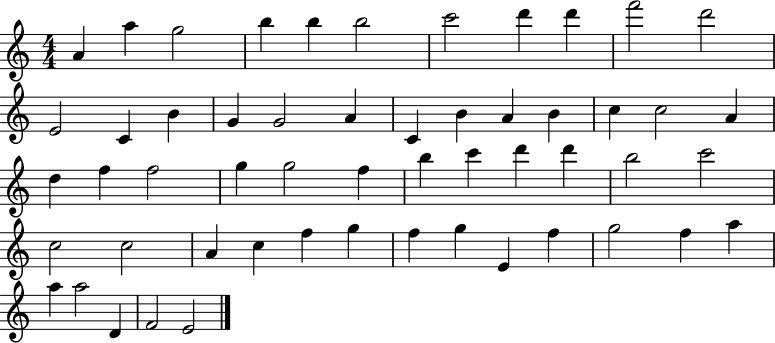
X:1
T:
M:4/4
L:1/8
K:C
A2 a2 g4 | b2 b2 b4 | c'4 d'2 d'2 | f'4 d'4 |
E4 C2 B2 | G2 G4 A2 | C2 B2 A2 B2 | c2 c4 A2 |
d2 f2 f4 | g2 g4 f2 | b2 c'2 d'2 d'2 | b4 c'4 |
c4 c4 | A2 c2 f2 g2 | f2 g2 E2 f2 | g4 f2 a2 |
a2 a4 D2 | F4 E4 |]